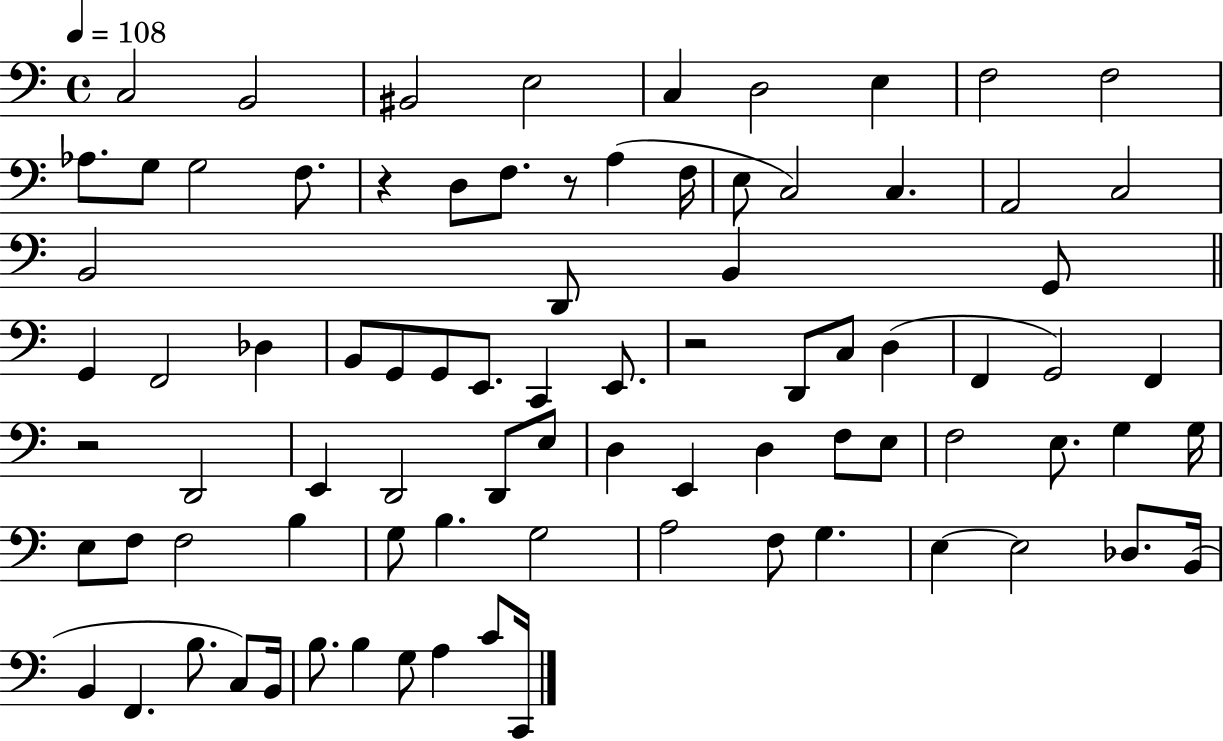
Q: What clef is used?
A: bass